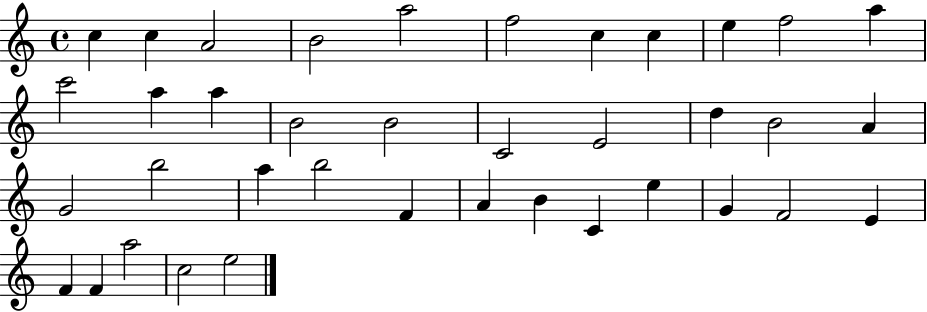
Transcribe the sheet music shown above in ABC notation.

X:1
T:
M:C
L:1/8
K:C
c2 c2 A4 | B4 a4 | f4 c2 c2 | e2 f4 a2 |
c'4 a2 a2 | B4 B4 | C4 E4 | d2 B4 A2 |
G4 b4 | a2 b4 F2 | A2 B2 C2 e2 | G2 F4 E2 |
F2 F2 a4 | c4 e4 |]